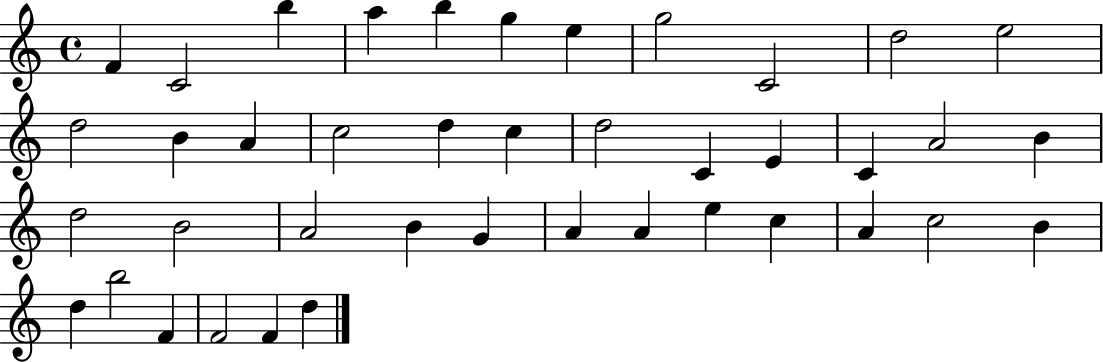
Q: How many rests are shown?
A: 0